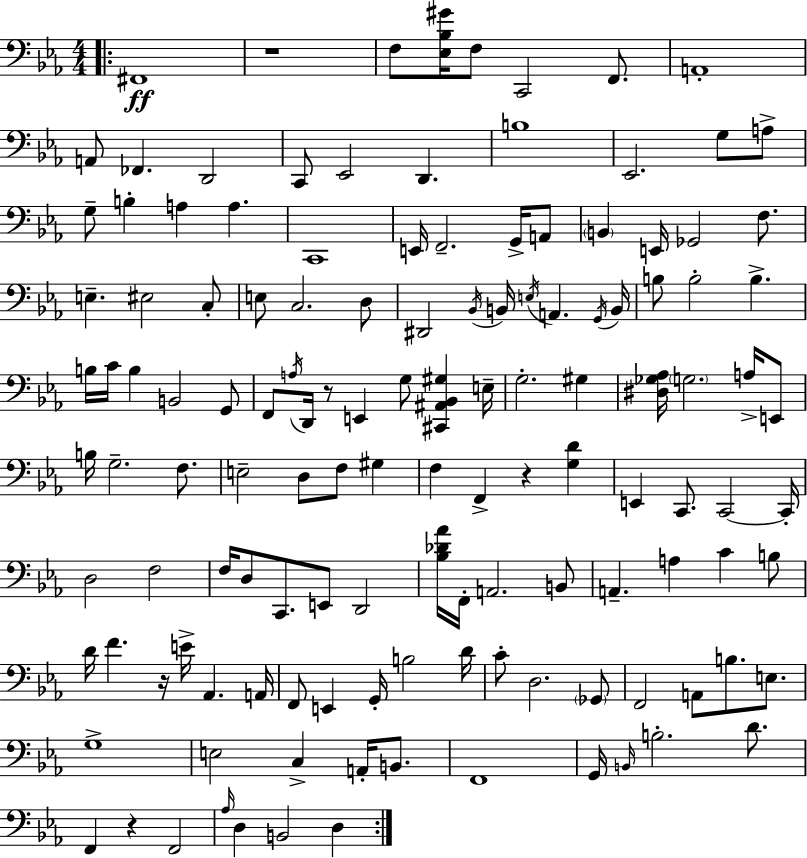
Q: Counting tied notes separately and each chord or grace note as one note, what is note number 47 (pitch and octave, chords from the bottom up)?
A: B3